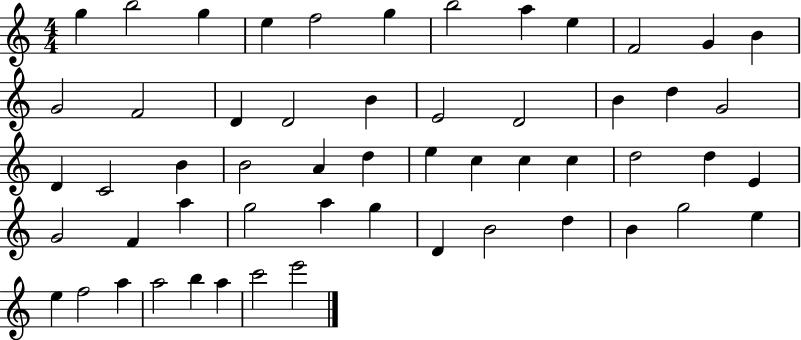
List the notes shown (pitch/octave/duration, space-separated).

G5/q B5/h G5/q E5/q F5/h G5/q B5/h A5/q E5/q F4/h G4/q B4/q G4/h F4/h D4/q D4/h B4/q E4/h D4/h B4/q D5/q G4/h D4/q C4/h B4/q B4/h A4/q D5/q E5/q C5/q C5/q C5/q D5/h D5/q E4/q G4/h F4/q A5/q G5/h A5/q G5/q D4/q B4/h D5/q B4/q G5/h E5/q E5/q F5/h A5/q A5/h B5/q A5/q C6/h E6/h